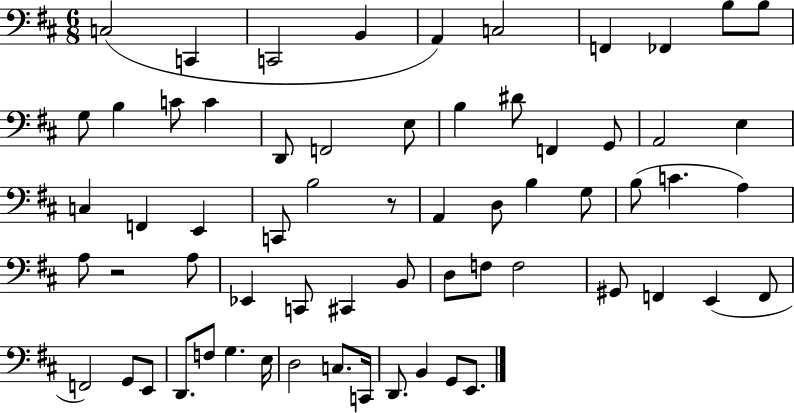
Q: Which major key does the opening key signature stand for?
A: D major